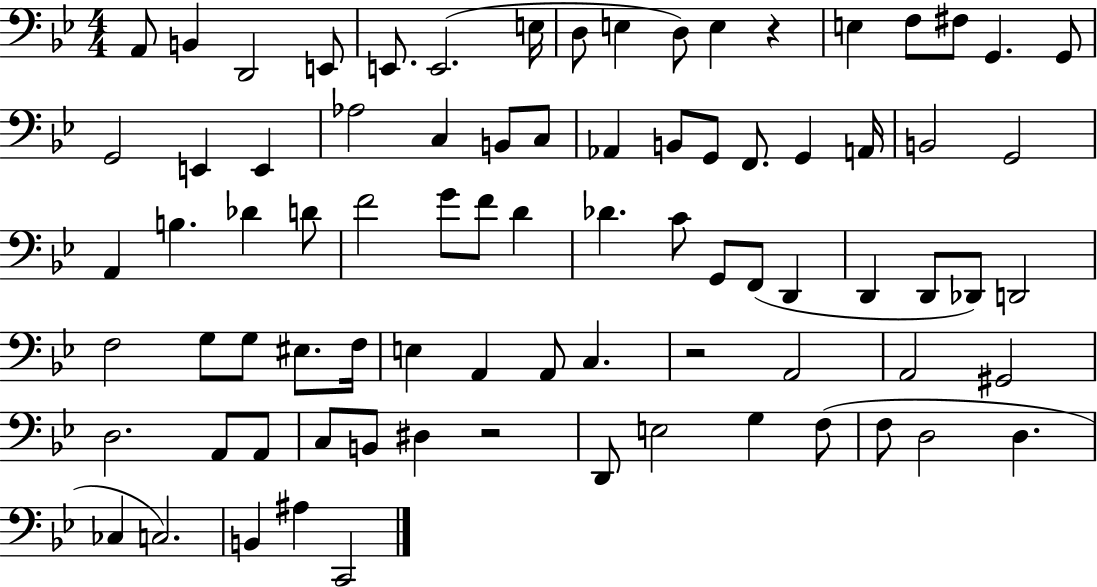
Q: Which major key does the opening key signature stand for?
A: Bb major